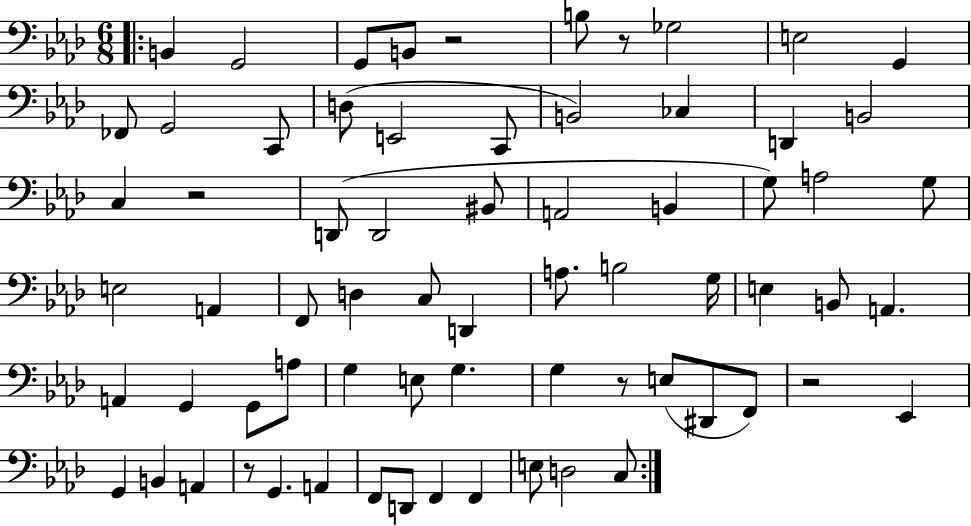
B2/q G2/h G2/e B2/e R/h B3/e R/e Gb3/h E3/h G2/q Fb2/e G2/h C2/e D3/e E2/h C2/e B2/h Cb3/q D2/q B2/h C3/q R/h D2/e D2/h B#2/e A2/h B2/q G3/e A3/h G3/e E3/h A2/q F2/e D3/q C3/e D2/q A3/e. B3/h G3/s E3/q B2/e A2/q. A2/q G2/q G2/e A3/e G3/q E3/e G3/q. G3/q R/e E3/e D#2/e F2/e R/h Eb2/q G2/q B2/q A2/q R/e G2/q. A2/q F2/e D2/e F2/q F2/q E3/e D3/h C3/e